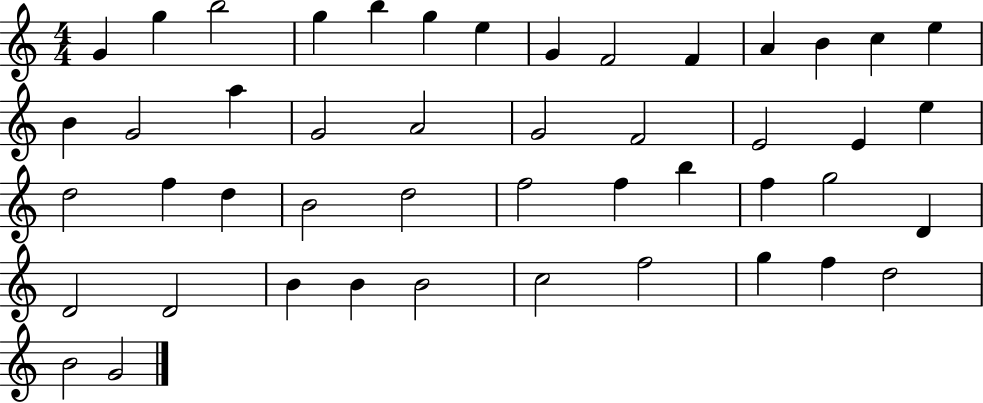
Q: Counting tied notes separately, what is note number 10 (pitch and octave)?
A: F4